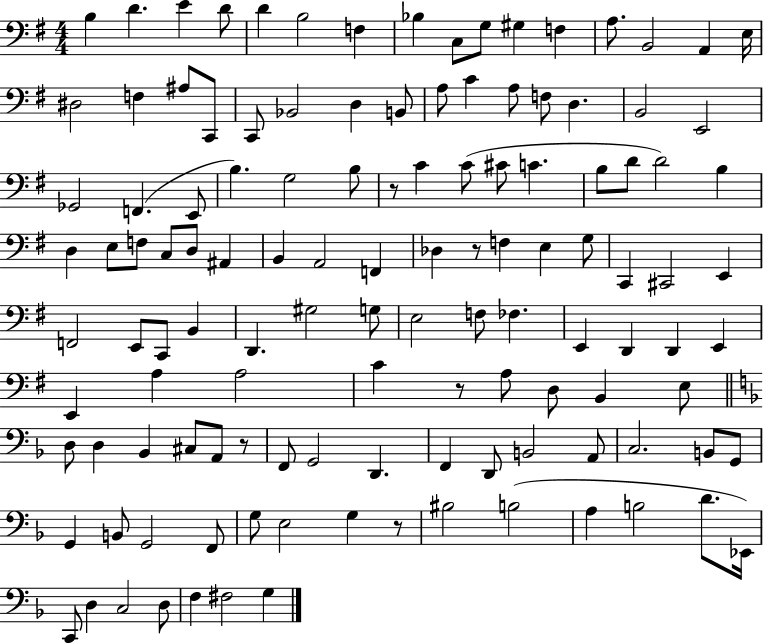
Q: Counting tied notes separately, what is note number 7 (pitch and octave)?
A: F3